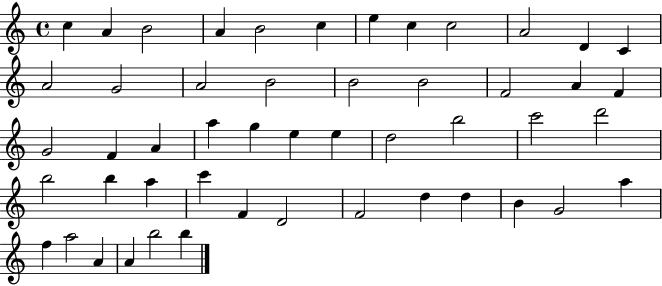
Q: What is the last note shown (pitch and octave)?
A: B5